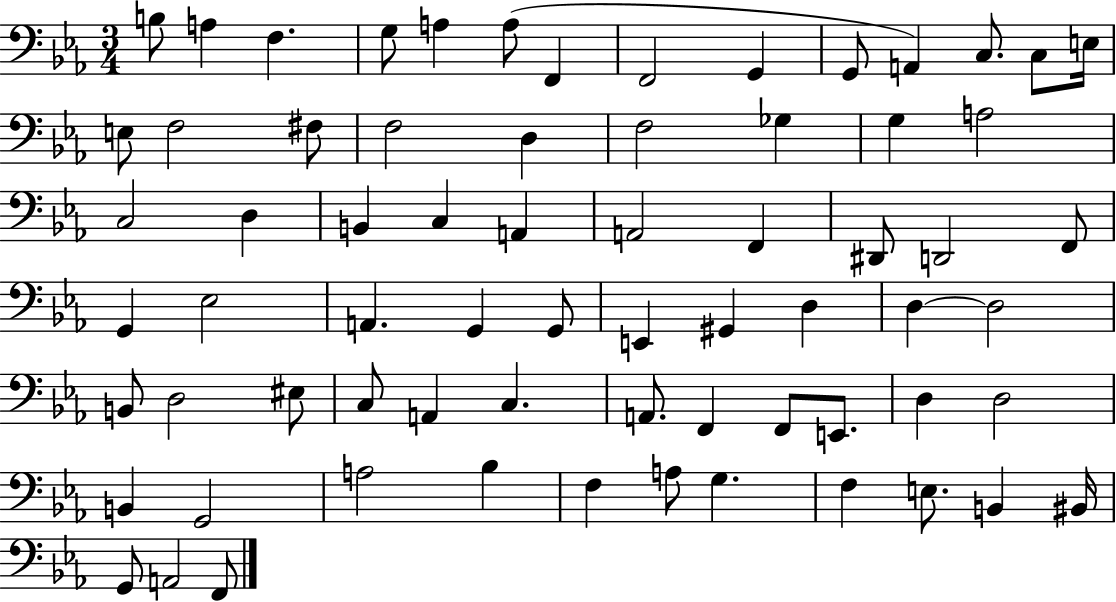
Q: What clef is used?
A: bass